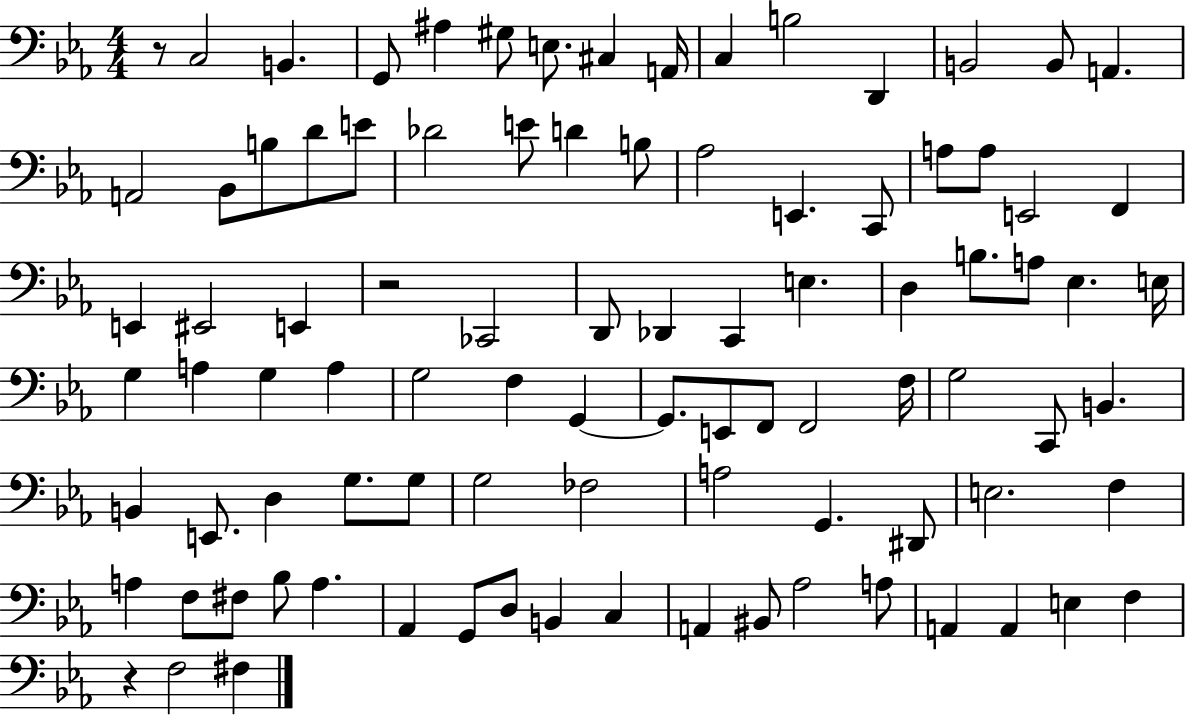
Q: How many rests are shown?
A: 3